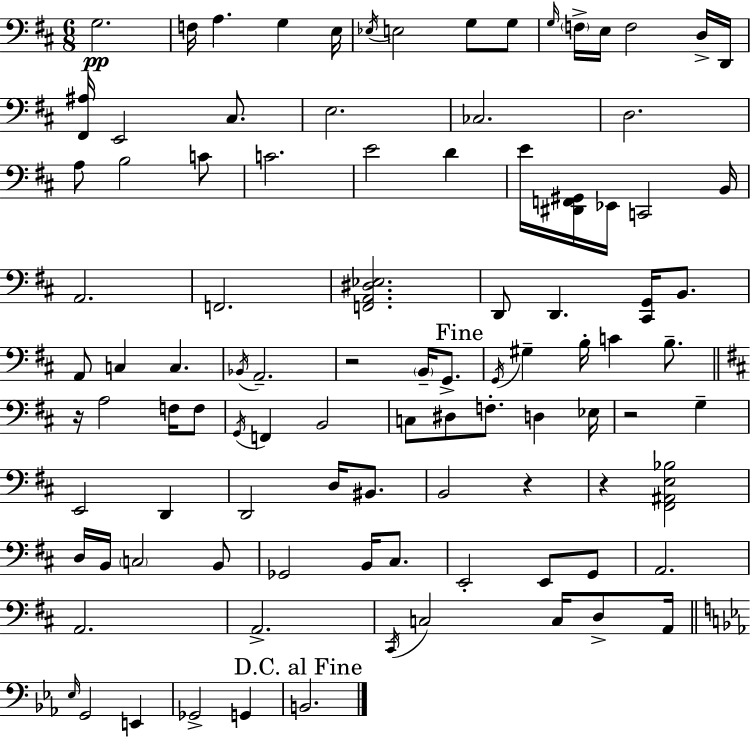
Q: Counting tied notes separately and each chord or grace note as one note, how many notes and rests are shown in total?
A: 99